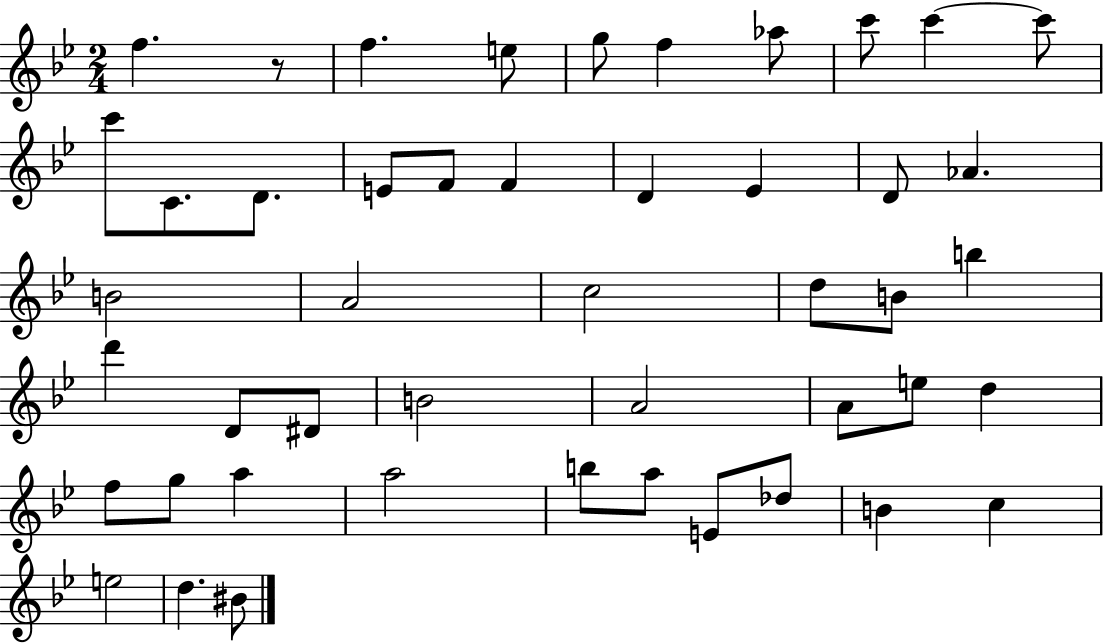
F5/q. R/e F5/q. E5/e G5/e F5/q Ab5/e C6/e C6/q C6/e C6/e C4/e. D4/e. E4/e F4/e F4/q D4/q Eb4/q D4/e Ab4/q. B4/h A4/h C5/h D5/e B4/e B5/q D6/q D4/e D#4/e B4/h A4/h A4/e E5/e D5/q F5/e G5/e A5/q A5/h B5/e A5/e E4/e Db5/e B4/q C5/q E5/h D5/q. B#4/e